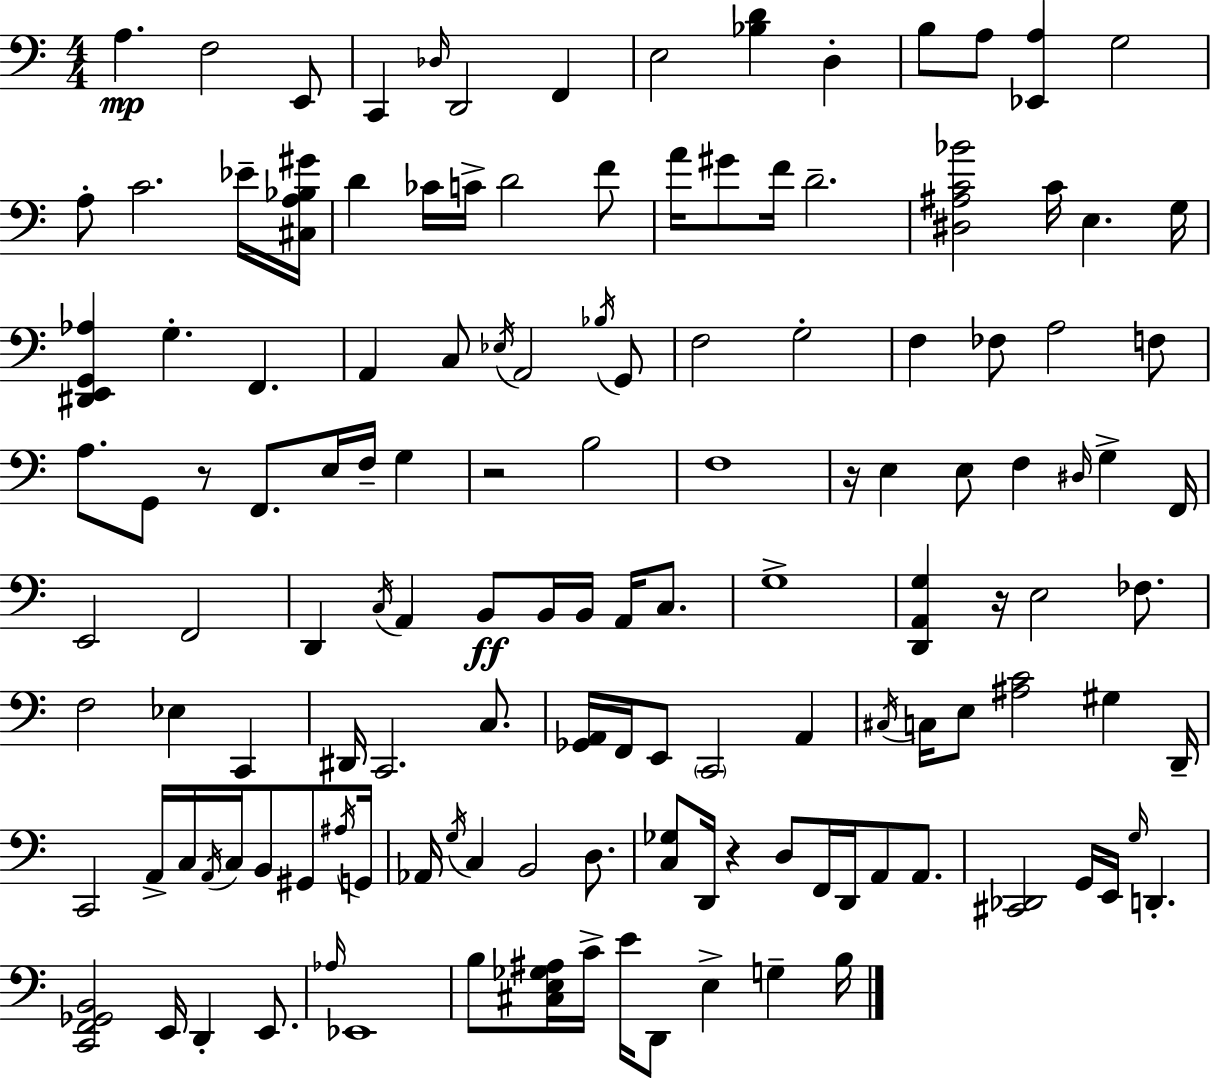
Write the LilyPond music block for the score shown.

{
  \clef bass
  \numericTimeSignature
  \time 4/4
  \key c \major
  a4.\mp f2 e,8 | c,4 \grace { des16 } d,2 f,4 | e2 <bes d'>4 d4-. | b8 a8 <ees, a>4 g2 | \break a8-. c'2. ees'16-- <cis a bes gis'>16 | d'4 ces'16 c'16-> d'2 f'8 | a'16 gis'8 f'16 d'2.-- | <dis ais c' bes'>2 c'16 e4. g16 | \break <dis, e, g, aes>4 g4.-. f,4. | a,4 c8 \acciaccatura { ees16 } a,2 \acciaccatura { bes16 } g,8 | f2 g2-. | f4 fes8 a2 f8 | \break a8. g,8 r8 f,8. e16 f16-- g4 | r2 b2 | f1 | r16 e4 e8 f4 \grace { dis16 } g4-> f,16 | \break e,2 f,2 | d,4 \acciaccatura { c16 } a,4 b,8\ff b,16 b,16 a,16 c8. | g1-> | <d, a, g>4 r16 e2 fes8. | \break f2 ees4 c,4 | dis,16 c,2. c8. | <ges, a,>16 f,16 e,8 \parenthesize c,2 a,4 | \acciaccatura { cis16 } c16 e8 <ais c'>2 gis4 d,16-- | \break c,2 a,16-> c16 \acciaccatura { a,16 } c16 b,8 gis,8 \acciaccatura { ais16 } g,16 | aes,16 \acciaccatura { g16 } c4 b,2 d8. | <c ges>8 d,16 r4 d8 f,16 d,16 a,8 a,8. | <cis, des,>2 g,16 e,16 \grace { g16 } d,4.-. | \break <c, f, ges, b,>2 e,16 d,4-. e,8. | \grace { aes16 } ees,1 | b8 <cis e ges ais>16 c'16-> e'16 d,8 e4-> g4-- b16 | \bar "|."
}